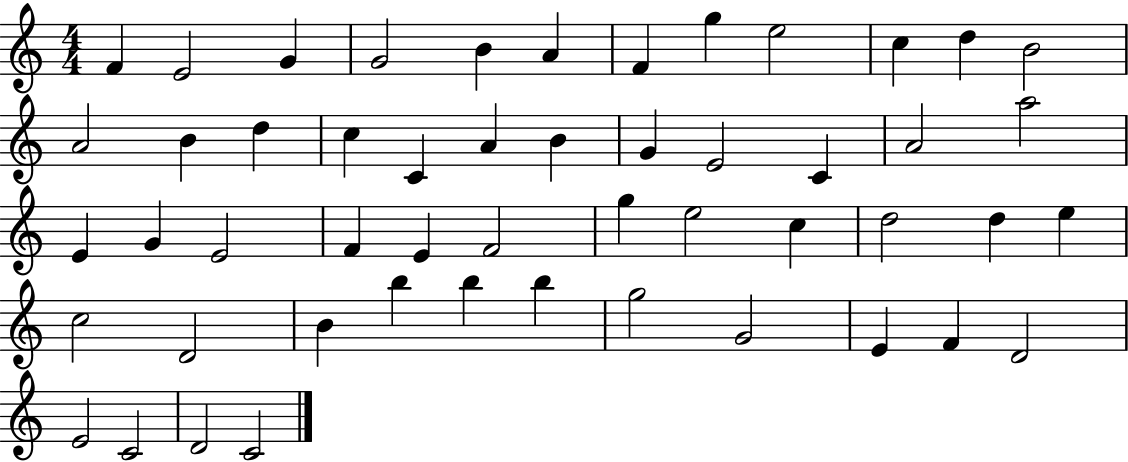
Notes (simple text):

F4/q E4/h G4/q G4/h B4/q A4/q F4/q G5/q E5/h C5/q D5/q B4/h A4/h B4/q D5/q C5/q C4/q A4/q B4/q G4/q E4/h C4/q A4/h A5/h E4/q G4/q E4/h F4/q E4/q F4/h G5/q E5/h C5/q D5/h D5/q E5/q C5/h D4/h B4/q B5/q B5/q B5/q G5/h G4/h E4/q F4/q D4/h E4/h C4/h D4/h C4/h